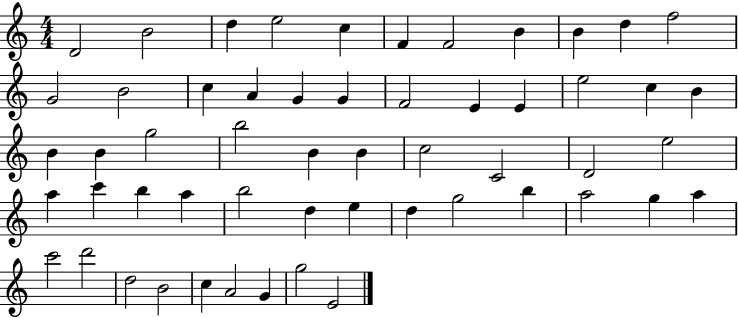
X:1
T:
M:4/4
L:1/8
K:C
D4 B4 | d2 e4 c2 | F2 F4 B2 | B2 d2 f4 |
G4 B4 | c2 A2 G2 G2 | F4 E2 E2 | e4 c2 B2 |
B2 B2 g4 | b4 B2 B2 | c4 C4 | D4 e4 |
a2 c'2 b2 a2 | b4 d2 e2 | d2 g4 b2 | a4 g2 a2 |
c'4 d'4 | d4 B4 | c2 A4 G2 | g4 E4 |]